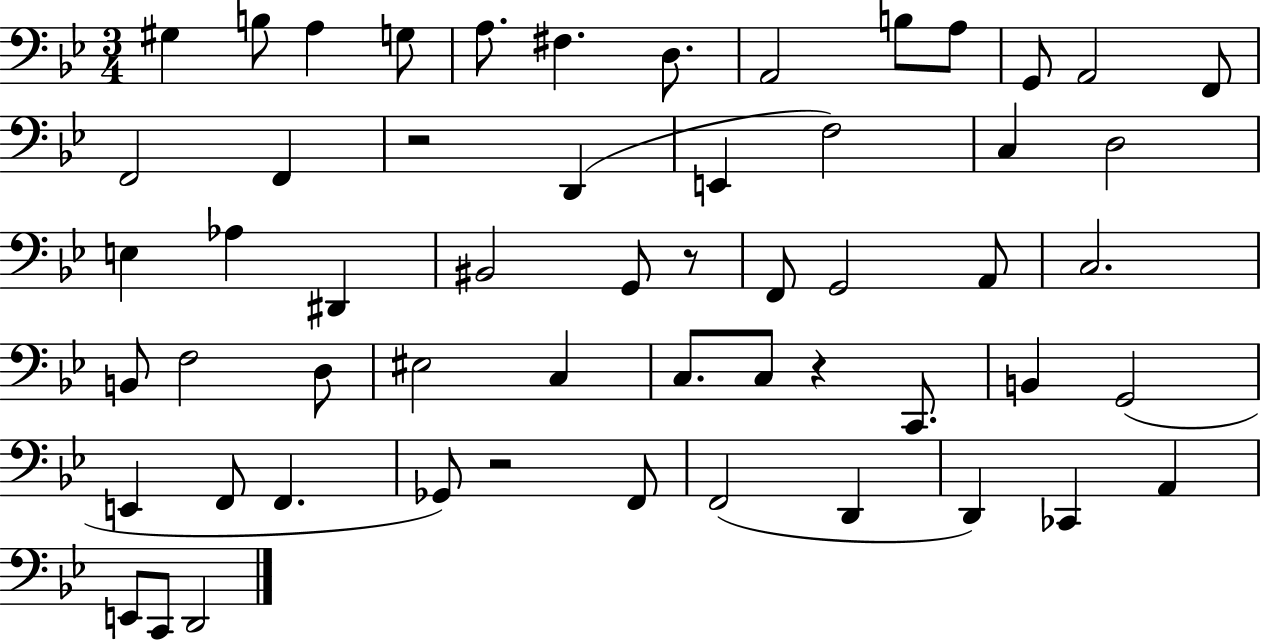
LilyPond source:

{
  \clef bass
  \numericTimeSignature
  \time 3/4
  \key bes \major
  gis4 b8 a4 g8 | a8. fis4. d8. | a,2 b8 a8 | g,8 a,2 f,8 | \break f,2 f,4 | r2 d,4( | e,4 f2) | c4 d2 | \break e4 aes4 dis,4 | bis,2 g,8 r8 | f,8 g,2 a,8 | c2. | \break b,8 f2 d8 | eis2 c4 | c8. c8 r4 c,8. | b,4 g,2( | \break e,4 f,8 f,4. | ges,8) r2 f,8 | f,2( d,4 | d,4) ces,4 a,4 | \break e,8 c,8 d,2 | \bar "|."
}